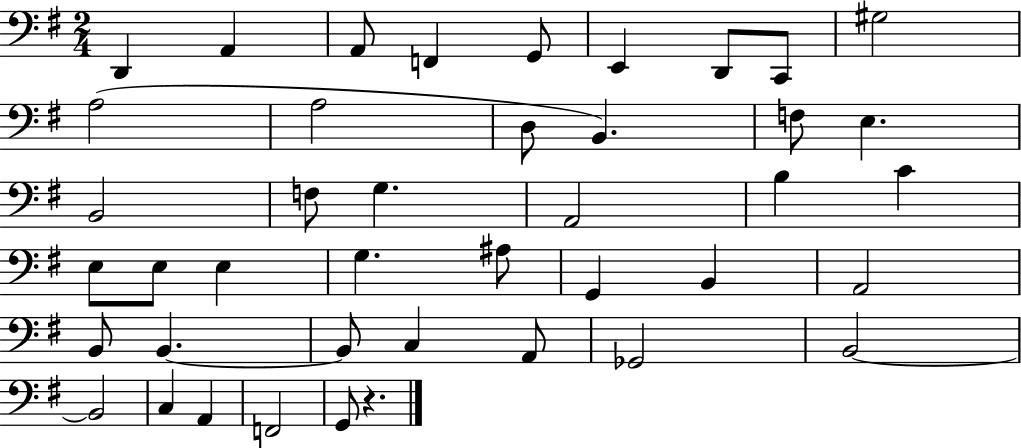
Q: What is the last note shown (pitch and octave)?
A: G2